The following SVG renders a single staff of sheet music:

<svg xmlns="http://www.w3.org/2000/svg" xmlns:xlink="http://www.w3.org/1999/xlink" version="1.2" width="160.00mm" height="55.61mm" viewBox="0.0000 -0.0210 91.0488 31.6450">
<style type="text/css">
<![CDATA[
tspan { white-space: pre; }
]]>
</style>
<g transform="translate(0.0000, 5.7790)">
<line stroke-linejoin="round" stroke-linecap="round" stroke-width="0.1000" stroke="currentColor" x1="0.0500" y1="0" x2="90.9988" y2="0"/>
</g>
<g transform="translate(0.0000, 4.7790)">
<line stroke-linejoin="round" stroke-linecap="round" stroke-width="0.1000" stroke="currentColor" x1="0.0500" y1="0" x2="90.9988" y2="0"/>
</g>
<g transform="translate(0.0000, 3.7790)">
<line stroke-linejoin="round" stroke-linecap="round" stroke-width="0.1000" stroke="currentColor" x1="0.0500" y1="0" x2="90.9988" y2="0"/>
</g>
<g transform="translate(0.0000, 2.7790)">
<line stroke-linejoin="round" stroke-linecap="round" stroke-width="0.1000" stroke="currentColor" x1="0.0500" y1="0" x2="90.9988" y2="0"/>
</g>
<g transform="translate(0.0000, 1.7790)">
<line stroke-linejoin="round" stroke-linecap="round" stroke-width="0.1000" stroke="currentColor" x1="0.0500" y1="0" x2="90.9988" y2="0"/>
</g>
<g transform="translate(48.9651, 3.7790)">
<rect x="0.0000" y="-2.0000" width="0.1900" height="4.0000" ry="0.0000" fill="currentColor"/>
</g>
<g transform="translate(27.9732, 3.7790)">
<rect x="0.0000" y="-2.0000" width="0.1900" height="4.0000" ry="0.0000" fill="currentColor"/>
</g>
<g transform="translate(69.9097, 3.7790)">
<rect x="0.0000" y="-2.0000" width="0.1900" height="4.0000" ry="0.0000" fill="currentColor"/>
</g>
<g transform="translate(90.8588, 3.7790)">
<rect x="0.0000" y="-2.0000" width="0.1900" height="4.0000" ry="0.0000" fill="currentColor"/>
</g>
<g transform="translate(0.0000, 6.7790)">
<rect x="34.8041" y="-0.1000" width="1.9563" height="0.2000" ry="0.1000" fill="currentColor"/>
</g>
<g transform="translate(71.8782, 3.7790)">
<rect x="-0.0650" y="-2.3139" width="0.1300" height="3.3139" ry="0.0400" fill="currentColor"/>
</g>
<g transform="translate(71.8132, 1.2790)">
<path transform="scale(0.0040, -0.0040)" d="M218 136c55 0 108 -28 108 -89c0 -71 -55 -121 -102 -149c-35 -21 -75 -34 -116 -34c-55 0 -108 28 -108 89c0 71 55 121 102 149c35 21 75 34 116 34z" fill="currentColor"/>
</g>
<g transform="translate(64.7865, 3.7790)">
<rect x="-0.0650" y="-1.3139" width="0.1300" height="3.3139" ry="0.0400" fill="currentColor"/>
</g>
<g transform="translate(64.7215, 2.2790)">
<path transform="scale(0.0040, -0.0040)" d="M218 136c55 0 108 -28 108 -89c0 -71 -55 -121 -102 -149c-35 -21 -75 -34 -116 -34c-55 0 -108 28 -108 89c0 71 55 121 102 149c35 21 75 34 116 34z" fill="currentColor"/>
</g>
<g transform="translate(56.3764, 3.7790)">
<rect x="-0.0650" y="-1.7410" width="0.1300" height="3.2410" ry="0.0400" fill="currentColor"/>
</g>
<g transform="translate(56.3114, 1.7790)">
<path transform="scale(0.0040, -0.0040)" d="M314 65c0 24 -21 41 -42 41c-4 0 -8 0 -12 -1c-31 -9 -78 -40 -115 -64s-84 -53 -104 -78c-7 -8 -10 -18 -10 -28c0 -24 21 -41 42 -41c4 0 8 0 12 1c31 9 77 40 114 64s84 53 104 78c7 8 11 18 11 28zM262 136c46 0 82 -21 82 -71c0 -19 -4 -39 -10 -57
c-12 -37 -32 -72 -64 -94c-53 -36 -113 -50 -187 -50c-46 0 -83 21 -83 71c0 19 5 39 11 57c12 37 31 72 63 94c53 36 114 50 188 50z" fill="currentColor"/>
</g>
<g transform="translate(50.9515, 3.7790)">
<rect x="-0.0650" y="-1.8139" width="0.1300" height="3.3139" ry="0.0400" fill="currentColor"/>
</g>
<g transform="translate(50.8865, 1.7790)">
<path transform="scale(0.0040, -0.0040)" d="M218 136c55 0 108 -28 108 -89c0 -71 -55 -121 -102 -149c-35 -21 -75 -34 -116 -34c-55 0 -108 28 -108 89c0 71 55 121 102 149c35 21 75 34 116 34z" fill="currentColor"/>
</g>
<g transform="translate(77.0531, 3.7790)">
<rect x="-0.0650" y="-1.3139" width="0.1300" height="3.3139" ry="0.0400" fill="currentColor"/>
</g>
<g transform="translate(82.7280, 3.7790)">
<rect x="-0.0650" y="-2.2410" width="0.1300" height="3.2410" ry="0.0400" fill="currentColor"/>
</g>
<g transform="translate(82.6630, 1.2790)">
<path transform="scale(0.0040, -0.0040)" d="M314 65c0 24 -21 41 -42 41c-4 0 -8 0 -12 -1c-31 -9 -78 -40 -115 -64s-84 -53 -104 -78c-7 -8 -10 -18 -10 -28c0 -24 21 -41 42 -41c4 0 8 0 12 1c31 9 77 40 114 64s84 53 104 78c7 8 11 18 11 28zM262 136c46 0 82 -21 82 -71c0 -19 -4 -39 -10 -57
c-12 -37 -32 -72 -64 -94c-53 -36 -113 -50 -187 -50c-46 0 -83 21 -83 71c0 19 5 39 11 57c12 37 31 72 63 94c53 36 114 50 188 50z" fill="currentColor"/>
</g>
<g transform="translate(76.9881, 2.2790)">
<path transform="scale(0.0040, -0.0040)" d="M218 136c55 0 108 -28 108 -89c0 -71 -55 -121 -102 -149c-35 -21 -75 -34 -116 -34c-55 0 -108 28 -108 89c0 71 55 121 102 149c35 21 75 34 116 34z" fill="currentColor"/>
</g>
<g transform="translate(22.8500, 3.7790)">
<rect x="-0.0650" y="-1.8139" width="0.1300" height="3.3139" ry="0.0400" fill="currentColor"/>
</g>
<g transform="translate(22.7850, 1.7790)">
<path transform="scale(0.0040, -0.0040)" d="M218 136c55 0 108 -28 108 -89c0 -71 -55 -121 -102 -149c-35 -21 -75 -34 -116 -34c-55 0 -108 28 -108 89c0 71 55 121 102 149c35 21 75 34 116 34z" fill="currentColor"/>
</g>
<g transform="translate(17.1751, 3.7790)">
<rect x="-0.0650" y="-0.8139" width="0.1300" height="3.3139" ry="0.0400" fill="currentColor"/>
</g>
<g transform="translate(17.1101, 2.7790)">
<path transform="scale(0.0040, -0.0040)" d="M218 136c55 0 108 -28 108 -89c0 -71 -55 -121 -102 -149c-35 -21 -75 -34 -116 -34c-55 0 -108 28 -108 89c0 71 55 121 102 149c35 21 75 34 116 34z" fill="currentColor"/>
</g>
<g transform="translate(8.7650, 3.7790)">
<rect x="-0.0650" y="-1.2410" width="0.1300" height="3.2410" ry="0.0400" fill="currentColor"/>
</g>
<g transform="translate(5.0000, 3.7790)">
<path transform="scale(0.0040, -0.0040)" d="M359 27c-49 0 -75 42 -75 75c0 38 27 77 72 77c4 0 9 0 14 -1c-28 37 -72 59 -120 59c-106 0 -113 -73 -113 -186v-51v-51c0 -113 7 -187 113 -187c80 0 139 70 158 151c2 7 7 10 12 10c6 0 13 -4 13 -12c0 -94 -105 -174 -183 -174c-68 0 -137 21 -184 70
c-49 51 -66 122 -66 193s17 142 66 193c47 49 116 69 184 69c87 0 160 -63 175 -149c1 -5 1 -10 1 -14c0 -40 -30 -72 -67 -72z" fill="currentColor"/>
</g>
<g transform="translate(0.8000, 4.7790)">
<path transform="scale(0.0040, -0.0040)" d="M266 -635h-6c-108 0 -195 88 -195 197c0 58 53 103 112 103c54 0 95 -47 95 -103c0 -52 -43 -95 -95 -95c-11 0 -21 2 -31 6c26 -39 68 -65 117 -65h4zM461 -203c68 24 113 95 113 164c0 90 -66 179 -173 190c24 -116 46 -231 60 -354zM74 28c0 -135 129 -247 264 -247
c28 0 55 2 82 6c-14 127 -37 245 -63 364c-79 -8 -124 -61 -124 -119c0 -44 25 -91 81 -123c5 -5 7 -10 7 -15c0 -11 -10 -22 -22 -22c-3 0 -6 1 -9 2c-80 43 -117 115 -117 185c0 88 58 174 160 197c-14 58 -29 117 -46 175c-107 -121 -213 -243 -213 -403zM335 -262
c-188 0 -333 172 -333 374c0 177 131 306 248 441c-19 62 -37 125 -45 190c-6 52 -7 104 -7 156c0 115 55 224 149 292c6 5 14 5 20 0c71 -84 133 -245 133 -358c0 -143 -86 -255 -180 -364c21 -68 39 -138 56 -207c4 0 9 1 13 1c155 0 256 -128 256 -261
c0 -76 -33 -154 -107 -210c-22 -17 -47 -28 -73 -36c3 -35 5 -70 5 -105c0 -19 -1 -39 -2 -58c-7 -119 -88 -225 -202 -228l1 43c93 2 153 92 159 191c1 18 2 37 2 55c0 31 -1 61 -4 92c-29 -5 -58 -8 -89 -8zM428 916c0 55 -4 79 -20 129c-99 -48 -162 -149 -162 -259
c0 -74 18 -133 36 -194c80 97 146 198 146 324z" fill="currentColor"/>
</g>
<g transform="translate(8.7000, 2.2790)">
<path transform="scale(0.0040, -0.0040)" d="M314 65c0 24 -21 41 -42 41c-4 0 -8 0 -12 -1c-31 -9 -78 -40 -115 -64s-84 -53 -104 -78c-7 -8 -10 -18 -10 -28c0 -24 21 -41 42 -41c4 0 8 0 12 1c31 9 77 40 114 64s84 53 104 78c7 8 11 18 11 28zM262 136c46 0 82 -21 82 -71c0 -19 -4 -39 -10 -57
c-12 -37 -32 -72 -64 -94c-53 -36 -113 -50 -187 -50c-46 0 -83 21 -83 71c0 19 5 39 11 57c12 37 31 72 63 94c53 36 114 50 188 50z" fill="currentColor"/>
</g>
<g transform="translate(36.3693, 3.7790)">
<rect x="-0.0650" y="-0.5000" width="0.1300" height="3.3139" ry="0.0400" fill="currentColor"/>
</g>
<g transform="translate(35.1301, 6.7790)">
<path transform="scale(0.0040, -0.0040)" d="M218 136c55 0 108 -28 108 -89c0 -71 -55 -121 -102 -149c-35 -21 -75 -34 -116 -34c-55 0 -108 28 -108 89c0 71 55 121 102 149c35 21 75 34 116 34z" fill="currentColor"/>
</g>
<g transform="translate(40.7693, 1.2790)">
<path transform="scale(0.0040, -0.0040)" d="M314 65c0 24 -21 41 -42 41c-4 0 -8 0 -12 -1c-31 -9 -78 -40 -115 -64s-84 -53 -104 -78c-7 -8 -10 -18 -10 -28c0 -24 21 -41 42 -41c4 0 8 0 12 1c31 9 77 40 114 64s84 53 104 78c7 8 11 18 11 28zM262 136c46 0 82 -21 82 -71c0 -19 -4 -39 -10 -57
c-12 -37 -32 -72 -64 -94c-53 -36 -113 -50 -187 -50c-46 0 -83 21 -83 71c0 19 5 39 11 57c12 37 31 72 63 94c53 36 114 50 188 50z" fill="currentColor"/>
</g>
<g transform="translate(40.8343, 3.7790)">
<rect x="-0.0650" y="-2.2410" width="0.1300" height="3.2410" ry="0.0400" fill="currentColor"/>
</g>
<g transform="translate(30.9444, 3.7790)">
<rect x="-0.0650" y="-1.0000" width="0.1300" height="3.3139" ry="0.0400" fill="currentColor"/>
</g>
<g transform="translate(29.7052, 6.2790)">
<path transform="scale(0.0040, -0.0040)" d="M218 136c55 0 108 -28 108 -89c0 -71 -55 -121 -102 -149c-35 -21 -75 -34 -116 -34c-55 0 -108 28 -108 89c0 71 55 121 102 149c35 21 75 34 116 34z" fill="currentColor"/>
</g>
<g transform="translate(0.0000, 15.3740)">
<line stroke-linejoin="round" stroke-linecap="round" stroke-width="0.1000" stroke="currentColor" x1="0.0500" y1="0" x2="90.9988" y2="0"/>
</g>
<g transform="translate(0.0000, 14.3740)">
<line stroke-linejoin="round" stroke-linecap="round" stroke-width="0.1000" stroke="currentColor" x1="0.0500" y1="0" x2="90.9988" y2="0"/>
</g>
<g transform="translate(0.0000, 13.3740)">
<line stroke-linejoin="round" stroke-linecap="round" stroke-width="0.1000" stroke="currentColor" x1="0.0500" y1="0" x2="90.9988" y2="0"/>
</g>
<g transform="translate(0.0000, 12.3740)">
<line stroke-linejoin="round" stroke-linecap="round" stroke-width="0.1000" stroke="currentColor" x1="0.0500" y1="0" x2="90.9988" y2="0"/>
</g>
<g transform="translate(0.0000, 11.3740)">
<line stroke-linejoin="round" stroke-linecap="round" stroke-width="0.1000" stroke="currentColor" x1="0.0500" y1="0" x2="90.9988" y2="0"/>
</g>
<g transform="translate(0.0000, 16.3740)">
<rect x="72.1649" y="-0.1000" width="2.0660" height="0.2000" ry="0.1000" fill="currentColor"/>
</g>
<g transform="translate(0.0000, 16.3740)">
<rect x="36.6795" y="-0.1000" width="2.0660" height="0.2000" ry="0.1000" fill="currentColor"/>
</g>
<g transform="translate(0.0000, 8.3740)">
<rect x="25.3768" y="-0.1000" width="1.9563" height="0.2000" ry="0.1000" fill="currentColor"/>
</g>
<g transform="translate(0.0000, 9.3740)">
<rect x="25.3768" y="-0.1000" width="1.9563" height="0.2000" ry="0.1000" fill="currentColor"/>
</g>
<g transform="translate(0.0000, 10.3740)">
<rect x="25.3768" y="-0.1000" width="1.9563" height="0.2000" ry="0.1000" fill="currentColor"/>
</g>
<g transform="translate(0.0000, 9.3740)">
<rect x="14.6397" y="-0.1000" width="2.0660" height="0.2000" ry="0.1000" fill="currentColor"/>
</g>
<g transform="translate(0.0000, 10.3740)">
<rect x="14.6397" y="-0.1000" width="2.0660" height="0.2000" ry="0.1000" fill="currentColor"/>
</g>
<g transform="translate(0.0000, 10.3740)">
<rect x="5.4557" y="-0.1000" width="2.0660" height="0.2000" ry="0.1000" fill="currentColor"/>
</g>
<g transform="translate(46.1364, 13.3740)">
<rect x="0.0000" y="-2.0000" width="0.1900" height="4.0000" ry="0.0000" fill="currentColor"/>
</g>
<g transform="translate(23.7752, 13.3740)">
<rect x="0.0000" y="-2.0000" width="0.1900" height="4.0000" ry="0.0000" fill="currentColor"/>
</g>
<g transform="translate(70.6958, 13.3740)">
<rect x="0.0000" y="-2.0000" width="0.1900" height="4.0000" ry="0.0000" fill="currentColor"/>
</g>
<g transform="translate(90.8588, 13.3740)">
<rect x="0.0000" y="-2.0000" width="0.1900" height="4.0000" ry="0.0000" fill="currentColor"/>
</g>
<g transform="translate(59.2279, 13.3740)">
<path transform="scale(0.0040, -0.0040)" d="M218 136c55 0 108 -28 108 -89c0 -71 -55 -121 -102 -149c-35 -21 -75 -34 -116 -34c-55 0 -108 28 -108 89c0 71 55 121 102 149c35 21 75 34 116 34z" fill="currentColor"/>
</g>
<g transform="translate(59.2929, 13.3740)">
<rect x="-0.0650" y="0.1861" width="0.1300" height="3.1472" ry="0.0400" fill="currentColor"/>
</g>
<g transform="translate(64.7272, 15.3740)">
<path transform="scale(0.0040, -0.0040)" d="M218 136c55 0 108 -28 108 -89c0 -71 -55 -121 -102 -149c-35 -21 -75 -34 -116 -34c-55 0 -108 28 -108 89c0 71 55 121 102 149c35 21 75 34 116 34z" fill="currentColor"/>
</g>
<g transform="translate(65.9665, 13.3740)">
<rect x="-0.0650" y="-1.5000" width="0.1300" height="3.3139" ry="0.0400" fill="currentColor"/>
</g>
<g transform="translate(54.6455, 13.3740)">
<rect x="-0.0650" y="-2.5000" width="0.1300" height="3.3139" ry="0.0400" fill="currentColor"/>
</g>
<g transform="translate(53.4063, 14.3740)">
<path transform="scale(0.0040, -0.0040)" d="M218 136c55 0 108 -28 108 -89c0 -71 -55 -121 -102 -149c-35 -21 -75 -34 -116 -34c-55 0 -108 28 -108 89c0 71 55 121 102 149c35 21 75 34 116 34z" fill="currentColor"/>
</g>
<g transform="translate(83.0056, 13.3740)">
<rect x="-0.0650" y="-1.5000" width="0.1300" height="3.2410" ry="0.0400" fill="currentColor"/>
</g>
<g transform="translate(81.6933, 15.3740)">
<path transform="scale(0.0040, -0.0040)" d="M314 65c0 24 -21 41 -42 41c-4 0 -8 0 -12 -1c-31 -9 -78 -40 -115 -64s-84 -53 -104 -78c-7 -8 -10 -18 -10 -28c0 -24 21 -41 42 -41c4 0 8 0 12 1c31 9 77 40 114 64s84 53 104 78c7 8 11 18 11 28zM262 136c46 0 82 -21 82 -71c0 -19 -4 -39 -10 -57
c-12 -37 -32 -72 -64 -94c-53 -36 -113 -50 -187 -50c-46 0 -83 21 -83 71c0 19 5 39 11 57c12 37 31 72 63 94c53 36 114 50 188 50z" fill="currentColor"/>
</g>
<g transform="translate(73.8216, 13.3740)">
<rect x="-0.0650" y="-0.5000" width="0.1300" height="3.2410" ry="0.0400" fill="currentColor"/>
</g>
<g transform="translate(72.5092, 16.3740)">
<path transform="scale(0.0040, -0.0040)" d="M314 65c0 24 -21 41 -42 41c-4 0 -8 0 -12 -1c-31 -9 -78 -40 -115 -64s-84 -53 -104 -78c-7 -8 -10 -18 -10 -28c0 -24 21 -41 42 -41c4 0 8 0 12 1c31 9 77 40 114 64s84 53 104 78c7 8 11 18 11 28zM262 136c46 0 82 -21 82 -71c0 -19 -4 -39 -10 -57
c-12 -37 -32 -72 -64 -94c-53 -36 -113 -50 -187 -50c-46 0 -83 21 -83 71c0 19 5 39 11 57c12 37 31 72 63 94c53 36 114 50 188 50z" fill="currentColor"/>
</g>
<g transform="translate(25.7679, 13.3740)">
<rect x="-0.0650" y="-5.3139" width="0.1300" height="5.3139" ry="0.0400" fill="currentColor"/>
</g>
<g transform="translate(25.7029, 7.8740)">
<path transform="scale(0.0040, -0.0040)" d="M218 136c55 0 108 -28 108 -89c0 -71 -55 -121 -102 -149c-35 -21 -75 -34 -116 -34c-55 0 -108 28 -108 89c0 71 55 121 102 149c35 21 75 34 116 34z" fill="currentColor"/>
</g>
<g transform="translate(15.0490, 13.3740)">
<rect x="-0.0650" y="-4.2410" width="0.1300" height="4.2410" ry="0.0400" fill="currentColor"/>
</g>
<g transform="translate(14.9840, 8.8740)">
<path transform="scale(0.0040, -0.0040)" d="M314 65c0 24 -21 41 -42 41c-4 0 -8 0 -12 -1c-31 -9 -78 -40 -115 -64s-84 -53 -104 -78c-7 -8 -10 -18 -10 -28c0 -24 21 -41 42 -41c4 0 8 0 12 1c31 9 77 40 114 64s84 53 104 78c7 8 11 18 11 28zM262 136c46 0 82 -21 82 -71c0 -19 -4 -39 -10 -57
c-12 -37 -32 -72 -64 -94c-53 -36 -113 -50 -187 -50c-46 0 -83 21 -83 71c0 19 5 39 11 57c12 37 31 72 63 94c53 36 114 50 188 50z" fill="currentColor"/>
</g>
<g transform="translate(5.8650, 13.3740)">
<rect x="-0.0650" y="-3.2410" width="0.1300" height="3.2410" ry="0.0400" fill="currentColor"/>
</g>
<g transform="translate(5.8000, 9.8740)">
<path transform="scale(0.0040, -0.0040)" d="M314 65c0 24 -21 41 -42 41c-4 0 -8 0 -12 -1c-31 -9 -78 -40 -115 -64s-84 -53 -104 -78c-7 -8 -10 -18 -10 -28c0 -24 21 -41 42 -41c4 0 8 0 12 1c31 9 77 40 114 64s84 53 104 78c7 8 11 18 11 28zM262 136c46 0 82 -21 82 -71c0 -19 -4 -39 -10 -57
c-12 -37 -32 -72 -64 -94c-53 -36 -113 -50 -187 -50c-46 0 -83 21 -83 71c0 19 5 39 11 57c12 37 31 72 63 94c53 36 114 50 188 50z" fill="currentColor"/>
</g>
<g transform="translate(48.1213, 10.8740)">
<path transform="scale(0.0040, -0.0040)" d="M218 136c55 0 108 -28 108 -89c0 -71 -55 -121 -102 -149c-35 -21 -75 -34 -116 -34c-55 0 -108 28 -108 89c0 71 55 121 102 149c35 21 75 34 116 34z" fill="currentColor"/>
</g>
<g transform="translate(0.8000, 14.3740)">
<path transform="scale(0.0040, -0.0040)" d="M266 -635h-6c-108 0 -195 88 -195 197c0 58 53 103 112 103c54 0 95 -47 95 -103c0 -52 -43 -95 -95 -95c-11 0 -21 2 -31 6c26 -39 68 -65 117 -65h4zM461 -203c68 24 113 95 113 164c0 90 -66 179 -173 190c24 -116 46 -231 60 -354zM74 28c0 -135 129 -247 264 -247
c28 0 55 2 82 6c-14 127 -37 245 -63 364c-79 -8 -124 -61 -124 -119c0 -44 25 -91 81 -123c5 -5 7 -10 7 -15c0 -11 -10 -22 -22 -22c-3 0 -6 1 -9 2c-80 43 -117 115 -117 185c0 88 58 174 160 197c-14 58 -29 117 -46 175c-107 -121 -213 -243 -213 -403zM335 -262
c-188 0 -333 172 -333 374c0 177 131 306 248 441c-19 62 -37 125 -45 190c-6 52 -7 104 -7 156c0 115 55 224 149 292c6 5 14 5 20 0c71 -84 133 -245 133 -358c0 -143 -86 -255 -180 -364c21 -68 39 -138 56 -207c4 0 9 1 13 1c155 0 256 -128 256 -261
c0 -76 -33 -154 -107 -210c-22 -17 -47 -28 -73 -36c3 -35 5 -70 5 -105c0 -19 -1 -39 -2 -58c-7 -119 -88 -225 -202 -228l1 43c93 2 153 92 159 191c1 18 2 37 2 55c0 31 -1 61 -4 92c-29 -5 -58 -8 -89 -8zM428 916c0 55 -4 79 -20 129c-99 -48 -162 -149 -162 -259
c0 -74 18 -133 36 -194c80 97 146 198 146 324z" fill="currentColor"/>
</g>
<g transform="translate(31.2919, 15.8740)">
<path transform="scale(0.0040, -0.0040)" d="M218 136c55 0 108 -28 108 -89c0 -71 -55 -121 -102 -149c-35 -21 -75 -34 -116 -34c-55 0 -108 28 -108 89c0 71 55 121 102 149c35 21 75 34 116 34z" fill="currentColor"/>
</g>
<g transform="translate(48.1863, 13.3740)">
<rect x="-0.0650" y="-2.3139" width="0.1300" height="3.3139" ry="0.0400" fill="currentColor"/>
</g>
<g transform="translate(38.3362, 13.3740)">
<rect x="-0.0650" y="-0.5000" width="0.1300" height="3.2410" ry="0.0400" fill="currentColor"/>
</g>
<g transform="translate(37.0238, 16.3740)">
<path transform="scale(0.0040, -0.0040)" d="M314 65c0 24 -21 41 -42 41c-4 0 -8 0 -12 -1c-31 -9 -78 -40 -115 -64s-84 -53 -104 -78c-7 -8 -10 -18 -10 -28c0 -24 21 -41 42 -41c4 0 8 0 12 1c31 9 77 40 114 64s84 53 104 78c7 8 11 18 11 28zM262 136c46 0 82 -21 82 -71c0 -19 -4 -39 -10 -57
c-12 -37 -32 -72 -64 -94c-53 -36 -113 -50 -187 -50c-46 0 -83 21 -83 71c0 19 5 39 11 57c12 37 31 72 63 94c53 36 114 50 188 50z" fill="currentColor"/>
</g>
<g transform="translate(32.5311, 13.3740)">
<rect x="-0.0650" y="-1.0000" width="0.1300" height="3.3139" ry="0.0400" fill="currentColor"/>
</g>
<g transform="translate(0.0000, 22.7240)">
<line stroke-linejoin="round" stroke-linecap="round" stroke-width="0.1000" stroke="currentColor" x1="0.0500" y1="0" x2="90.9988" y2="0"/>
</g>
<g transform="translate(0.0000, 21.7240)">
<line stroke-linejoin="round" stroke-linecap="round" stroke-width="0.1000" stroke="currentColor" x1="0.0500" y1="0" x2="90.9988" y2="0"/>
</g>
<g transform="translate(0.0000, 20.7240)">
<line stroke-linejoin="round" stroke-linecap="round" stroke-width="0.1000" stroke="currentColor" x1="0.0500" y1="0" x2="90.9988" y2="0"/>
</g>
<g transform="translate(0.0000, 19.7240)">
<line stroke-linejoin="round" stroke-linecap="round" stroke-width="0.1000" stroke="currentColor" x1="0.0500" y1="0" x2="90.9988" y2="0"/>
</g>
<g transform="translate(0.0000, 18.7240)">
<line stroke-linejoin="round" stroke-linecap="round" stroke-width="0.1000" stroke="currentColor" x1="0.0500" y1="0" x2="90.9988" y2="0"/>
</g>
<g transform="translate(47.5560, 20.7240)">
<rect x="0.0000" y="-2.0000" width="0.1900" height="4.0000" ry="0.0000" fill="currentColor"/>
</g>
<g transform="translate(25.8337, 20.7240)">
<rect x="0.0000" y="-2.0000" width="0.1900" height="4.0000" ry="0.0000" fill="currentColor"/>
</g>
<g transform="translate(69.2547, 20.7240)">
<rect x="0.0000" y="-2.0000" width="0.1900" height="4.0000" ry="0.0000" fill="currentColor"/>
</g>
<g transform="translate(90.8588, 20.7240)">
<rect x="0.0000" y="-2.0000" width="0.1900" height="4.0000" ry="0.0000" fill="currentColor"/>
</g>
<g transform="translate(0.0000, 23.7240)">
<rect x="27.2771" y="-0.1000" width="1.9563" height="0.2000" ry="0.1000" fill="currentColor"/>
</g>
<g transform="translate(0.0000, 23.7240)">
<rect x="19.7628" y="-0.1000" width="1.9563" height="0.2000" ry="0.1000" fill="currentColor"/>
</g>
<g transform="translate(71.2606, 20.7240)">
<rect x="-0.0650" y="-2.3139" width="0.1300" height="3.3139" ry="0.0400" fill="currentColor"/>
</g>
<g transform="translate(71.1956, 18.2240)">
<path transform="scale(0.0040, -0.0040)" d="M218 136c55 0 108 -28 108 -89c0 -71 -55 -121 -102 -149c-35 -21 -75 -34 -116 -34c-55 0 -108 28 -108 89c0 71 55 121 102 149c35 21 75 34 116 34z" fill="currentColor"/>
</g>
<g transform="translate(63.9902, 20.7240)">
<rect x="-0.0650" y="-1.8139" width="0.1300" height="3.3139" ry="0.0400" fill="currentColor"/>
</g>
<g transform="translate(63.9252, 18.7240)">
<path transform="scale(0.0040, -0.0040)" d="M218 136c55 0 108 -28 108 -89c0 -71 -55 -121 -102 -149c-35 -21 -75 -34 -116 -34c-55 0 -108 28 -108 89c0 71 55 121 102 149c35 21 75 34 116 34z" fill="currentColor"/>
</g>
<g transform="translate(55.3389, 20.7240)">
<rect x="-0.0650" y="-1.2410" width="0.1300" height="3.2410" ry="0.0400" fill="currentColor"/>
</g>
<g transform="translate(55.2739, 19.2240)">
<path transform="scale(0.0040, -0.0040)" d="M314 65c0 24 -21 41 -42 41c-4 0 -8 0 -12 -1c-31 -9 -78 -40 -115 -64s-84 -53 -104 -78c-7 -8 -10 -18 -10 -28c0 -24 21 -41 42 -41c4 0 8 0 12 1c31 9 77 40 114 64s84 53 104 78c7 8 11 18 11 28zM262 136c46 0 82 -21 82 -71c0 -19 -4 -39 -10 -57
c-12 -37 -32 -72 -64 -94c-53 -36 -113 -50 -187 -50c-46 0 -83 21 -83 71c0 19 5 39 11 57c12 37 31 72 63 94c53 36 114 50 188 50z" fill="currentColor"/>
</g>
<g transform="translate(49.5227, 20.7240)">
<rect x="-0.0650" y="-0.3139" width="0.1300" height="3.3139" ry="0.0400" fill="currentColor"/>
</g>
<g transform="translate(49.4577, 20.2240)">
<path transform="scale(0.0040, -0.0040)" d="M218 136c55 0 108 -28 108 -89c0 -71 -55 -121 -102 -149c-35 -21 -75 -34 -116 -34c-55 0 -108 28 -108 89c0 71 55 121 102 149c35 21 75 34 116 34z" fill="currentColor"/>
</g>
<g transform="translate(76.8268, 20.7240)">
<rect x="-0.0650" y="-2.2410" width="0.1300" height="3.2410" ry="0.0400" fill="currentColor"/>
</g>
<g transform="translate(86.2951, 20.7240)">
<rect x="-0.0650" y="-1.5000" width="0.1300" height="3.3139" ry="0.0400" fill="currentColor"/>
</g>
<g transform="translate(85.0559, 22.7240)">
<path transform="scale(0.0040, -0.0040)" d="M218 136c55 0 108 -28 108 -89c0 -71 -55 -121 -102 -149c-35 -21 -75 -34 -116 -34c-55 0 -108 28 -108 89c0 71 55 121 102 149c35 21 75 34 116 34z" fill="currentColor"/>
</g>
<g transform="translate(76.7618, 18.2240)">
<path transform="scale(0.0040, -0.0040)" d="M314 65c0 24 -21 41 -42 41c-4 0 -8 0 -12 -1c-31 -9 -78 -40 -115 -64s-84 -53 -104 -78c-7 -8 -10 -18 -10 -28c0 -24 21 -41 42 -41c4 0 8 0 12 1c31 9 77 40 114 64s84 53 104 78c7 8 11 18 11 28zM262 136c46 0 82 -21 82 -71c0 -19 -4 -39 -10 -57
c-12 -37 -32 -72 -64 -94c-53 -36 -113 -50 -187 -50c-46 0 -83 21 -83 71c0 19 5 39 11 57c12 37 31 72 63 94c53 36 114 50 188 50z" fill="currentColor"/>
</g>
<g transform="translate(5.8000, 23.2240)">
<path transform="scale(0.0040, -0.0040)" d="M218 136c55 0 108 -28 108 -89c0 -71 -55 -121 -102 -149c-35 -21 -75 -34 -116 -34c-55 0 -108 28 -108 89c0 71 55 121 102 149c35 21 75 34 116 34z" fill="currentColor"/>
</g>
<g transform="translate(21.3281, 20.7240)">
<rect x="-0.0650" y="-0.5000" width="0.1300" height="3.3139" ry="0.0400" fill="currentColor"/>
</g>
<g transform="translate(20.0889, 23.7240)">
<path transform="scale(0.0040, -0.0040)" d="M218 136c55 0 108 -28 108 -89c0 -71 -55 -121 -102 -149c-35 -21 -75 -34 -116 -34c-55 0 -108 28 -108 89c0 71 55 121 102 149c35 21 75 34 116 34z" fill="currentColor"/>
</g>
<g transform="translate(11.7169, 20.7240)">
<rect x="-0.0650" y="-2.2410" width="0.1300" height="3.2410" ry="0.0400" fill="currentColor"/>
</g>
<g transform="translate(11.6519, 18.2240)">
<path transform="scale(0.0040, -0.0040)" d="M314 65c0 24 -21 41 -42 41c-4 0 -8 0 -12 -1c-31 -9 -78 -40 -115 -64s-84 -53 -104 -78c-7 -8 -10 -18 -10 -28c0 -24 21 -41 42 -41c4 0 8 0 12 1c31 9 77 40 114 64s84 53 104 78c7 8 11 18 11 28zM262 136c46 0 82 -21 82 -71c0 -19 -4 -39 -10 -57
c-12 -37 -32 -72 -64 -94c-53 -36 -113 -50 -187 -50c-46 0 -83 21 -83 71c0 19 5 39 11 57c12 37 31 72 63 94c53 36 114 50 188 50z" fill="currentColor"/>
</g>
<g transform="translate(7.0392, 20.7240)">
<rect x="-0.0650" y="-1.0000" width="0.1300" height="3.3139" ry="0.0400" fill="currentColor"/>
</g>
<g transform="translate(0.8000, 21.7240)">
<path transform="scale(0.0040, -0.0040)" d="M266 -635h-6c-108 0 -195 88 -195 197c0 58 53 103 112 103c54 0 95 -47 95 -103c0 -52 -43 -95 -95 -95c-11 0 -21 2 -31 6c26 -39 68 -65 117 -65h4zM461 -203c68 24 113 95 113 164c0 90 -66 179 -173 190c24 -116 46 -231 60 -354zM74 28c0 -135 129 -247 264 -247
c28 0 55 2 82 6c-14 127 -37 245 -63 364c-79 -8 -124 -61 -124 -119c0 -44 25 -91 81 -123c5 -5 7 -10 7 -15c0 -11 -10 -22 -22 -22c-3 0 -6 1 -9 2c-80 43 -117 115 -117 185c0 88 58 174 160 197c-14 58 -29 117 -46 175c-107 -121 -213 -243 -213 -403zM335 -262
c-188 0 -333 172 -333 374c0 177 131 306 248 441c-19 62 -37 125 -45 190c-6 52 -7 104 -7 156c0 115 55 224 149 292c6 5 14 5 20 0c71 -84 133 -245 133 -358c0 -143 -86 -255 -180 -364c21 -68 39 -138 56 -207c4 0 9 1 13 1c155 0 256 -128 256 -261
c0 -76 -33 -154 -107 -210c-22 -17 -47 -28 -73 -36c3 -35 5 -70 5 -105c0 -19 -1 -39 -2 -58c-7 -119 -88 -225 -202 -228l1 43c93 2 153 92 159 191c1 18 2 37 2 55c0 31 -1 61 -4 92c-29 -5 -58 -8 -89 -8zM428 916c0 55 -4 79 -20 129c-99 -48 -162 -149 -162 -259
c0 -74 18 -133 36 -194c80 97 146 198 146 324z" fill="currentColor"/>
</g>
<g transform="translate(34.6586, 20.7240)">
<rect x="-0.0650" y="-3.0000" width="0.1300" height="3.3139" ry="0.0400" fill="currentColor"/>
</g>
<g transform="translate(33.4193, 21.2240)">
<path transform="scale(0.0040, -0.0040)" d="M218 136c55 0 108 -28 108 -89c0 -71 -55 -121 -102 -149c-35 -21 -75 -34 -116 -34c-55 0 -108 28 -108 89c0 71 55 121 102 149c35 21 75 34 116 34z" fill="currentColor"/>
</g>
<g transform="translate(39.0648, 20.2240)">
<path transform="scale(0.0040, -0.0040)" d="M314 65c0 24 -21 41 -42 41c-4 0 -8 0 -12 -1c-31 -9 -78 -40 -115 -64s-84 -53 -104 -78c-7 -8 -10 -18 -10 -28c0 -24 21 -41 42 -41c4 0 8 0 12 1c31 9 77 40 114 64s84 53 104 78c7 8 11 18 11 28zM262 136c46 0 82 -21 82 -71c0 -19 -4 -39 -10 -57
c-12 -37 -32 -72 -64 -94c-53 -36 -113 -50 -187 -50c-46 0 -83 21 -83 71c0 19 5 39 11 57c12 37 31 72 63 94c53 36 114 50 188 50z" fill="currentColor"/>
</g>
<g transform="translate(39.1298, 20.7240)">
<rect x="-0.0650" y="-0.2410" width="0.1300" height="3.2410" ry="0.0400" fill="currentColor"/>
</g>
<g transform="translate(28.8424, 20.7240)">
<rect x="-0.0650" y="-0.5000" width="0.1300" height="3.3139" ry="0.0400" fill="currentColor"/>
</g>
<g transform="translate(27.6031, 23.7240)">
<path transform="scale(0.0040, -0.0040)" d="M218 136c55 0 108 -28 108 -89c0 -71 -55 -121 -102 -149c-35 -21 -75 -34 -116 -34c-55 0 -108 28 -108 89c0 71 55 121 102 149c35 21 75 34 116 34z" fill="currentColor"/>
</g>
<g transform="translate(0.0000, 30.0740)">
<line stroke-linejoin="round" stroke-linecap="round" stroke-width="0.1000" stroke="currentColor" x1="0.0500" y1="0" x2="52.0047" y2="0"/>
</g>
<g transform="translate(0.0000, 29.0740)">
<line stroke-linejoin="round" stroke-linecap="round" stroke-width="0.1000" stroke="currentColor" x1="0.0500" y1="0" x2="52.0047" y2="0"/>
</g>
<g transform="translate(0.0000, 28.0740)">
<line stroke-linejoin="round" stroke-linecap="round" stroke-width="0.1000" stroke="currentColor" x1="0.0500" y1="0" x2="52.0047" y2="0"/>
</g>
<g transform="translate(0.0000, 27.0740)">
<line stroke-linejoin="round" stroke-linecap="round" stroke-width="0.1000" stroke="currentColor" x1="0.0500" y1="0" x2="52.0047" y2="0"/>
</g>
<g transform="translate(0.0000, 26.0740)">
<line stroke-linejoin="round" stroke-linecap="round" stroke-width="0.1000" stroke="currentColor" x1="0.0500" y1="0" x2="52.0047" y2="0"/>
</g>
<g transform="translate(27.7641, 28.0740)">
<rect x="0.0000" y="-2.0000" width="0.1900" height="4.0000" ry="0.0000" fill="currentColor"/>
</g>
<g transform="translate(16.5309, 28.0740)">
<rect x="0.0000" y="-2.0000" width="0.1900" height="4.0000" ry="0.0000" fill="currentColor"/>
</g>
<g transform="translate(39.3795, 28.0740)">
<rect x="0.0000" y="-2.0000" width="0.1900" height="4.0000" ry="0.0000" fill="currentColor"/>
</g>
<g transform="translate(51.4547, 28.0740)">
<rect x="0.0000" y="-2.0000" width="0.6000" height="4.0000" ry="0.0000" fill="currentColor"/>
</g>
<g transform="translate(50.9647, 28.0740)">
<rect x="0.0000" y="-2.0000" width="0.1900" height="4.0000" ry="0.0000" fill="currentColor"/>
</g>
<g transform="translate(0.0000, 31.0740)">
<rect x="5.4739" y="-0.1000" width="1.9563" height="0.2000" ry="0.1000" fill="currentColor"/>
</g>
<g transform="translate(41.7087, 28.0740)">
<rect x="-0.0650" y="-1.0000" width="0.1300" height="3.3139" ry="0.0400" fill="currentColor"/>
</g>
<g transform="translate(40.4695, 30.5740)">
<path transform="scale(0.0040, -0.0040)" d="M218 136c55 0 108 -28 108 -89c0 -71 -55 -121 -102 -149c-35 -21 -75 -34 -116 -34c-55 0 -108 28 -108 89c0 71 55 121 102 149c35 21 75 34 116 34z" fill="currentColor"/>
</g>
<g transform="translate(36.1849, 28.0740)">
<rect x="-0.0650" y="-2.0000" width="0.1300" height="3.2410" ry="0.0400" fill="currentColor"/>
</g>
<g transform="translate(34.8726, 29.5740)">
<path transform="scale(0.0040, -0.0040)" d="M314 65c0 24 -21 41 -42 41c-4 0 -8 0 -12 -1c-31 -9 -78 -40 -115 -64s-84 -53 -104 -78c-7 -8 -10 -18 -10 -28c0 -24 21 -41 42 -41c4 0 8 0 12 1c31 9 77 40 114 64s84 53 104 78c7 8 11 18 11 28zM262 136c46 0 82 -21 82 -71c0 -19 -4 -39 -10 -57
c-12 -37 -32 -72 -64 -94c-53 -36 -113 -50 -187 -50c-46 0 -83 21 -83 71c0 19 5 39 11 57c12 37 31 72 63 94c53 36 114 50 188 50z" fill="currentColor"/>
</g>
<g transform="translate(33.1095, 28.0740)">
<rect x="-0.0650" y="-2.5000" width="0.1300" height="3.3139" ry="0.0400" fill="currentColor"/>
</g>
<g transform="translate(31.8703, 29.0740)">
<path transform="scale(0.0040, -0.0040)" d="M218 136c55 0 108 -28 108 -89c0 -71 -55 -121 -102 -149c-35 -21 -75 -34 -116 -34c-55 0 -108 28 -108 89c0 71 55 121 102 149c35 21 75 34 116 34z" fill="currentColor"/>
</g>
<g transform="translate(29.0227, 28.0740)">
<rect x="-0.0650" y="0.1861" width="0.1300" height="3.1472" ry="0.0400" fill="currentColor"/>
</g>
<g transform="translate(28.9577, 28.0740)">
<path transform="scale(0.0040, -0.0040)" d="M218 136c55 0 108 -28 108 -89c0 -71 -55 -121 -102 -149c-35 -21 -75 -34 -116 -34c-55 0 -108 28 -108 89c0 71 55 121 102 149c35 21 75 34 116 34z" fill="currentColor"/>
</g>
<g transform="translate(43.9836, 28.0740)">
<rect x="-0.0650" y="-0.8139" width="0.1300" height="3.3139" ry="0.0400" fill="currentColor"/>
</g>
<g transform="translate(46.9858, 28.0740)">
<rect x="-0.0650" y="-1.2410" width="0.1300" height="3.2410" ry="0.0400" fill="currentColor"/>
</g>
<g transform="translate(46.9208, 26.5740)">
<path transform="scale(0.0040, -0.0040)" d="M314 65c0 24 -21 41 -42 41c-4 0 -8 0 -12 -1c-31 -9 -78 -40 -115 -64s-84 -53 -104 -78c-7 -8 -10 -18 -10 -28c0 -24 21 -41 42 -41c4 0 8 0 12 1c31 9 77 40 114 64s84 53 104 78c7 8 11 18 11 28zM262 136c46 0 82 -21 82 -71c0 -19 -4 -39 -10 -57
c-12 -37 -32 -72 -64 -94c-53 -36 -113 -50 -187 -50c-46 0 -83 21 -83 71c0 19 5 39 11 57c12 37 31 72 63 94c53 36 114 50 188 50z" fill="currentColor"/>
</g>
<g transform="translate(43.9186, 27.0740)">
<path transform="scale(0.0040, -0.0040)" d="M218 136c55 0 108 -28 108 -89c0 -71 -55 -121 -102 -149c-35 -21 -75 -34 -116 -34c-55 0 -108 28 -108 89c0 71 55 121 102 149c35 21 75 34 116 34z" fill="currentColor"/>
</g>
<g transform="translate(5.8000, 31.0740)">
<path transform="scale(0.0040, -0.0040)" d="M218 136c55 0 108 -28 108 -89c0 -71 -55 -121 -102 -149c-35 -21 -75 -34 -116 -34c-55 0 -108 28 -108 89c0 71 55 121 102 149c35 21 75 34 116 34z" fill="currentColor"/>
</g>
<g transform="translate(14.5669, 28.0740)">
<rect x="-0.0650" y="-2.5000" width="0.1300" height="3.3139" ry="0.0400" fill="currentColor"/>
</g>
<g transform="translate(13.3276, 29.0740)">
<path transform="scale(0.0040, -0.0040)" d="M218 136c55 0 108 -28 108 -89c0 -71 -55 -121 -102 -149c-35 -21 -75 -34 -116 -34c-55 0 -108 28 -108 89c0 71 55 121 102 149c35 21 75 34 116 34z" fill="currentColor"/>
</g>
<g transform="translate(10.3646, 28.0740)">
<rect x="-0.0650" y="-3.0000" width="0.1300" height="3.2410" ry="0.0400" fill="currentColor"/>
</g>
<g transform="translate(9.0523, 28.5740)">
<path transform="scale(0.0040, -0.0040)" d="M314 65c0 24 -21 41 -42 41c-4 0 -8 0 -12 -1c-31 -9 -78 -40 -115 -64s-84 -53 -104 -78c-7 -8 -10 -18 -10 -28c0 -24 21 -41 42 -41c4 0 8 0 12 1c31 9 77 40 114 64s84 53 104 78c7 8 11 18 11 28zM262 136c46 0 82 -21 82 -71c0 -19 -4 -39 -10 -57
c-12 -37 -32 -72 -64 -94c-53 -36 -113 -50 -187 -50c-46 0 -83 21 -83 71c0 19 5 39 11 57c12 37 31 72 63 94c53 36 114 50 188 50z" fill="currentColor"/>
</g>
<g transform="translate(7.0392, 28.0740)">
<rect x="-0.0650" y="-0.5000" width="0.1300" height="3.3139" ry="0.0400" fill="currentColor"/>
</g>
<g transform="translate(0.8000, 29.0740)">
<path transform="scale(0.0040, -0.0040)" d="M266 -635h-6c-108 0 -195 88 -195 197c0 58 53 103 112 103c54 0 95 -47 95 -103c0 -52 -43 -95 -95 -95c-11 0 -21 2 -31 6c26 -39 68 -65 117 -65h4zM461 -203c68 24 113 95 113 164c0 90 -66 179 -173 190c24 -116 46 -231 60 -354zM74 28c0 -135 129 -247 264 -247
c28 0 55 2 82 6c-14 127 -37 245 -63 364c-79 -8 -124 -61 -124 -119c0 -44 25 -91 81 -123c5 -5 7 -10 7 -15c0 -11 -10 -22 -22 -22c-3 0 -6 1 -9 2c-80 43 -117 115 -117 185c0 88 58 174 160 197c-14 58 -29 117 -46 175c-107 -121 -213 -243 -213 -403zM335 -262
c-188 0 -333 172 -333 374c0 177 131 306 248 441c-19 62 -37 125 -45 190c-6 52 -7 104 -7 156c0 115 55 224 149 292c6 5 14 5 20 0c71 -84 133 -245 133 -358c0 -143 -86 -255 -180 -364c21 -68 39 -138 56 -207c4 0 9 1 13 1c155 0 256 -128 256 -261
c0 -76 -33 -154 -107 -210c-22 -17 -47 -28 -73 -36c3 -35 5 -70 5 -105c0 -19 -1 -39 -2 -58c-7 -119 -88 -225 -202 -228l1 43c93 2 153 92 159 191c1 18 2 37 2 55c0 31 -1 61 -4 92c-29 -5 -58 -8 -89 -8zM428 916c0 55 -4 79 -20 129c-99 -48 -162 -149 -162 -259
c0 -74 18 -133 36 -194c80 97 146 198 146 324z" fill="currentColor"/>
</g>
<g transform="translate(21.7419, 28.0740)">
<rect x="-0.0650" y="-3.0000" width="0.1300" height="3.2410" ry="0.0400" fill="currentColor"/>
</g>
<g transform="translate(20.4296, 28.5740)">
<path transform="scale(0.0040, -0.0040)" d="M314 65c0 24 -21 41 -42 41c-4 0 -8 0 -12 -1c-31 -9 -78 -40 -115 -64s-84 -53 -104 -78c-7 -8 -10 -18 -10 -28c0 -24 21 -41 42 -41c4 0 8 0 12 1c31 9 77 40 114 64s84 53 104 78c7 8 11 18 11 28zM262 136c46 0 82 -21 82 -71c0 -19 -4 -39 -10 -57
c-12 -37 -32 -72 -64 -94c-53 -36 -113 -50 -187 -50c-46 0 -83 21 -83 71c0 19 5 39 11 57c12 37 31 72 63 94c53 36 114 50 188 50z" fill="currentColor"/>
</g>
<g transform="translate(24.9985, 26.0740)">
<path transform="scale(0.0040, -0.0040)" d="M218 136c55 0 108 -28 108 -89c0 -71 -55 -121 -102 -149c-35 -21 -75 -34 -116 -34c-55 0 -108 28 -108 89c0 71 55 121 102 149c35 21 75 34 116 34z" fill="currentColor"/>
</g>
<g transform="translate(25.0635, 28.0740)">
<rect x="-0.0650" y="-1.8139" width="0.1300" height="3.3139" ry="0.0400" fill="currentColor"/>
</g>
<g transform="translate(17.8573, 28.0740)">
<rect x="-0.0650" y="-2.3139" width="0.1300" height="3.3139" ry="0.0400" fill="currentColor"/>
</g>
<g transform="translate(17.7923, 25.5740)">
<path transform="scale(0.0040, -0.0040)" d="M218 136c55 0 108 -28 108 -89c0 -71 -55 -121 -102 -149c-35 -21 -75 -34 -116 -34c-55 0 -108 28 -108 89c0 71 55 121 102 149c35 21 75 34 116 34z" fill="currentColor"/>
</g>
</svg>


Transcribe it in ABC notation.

X:1
T:
M:C
L:1/8
K:C
e4 d2 f2 | D2 C2 g4 | f2 f4 e2 | g2 e2 g4 |
b4 d'4 | f'2 D2 C4 | g2 G2 B2 E2 | C4 E4 |
D2 g4 C2 | C2 A2 c4 | c2 e4 f2 | g2 g4 E2 |
C2 A4 G2 | g2 A4 f2 | B2 G2 F4 | D2 d2 e4 |]